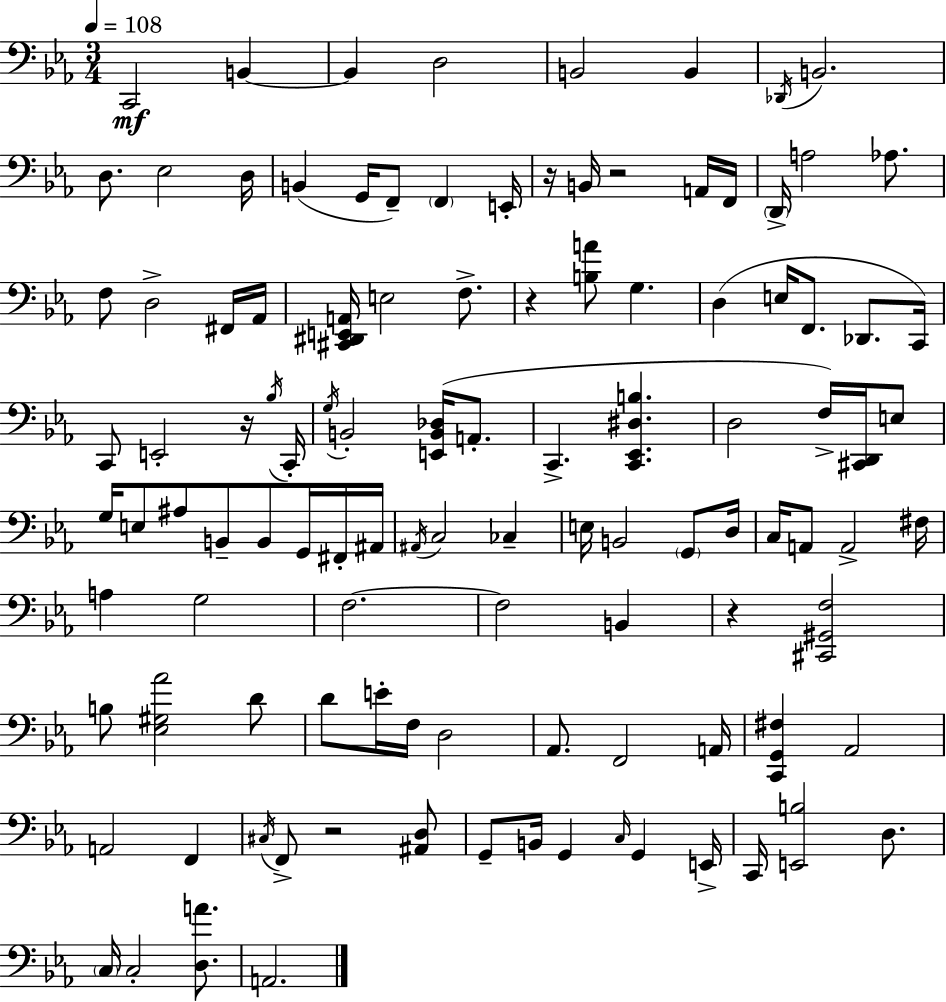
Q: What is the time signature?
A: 3/4